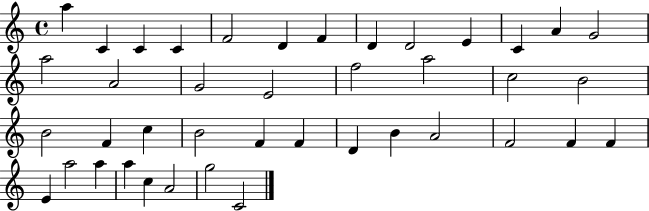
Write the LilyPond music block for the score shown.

{
  \clef treble
  \time 4/4
  \defaultTimeSignature
  \key c \major
  a''4 c'4 c'4 c'4 | f'2 d'4 f'4 | d'4 d'2 e'4 | c'4 a'4 g'2 | \break a''2 a'2 | g'2 e'2 | f''2 a''2 | c''2 b'2 | \break b'2 f'4 c''4 | b'2 f'4 f'4 | d'4 b'4 a'2 | f'2 f'4 f'4 | \break e'4 a''2 a''4 | a''4 c''4 a'2 | g''2 c'2 | \bar "|."
}